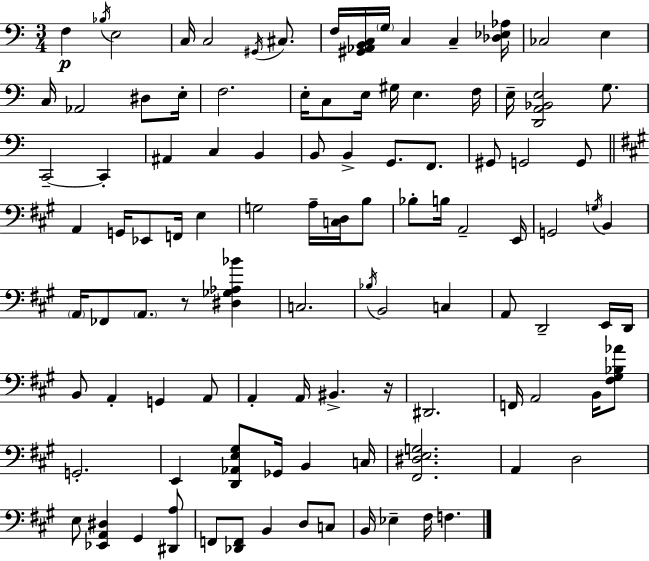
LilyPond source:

{
  \clef bass
  \numericTimeSignature
  \time 3/4
  \key a \minor
  f4\p \acciaccatura { bes16 } e2 | c16 c2 \acciaccatura { gis,16 } cis8. | f16 <gis, aes, b, c>16 \parenthesize g16 c4 c4-- <des ees aes>16 | ces2 e4 | \break c16 aes,2 dis8 e16-. | f2. | e16-. c8 e16 gis16 e4. f16 | e16-- <d, a, bes, e>2 g8. | \break c,2--~ c,4-. | ais,4 c4 b,4 | b,8 b,4-> g,8. f,8. | gis,8 g,2 g,8 | \break \bar "||" \break \key a \major a,4 g,16 ees,8 f,16 e4 | g2 a16-- <c d>16 b8 | bes8-. b16 a,2-- e,16 | g,2 \acciaccatura { g16 } b,4 | \break \parenthesize a,16 fes,8 \parenthesize a,8. r8 <dis ges aes bes'>4 | c2. | \acciaccatura { bes16 } b,2 c4 | a,8 d,2-- e,16 d,16 | \break b,8 a,4-. g,4 a,8 | a,4-. a,16 bis,4.-> r16 | dis,2. | f,16 a,2 b,16 <fis gis bes aes'>8 | \break g,2.-. | e,4 <d, aes, e gis>8 ges,16 b,4 c16 | <fis, dis e g>2. | a,4 d2 | \break e8 <ees, a, dis>4 gis,4 <dis, a>8 | f,8 <des, f,>8 b,4 d8 c8 | b,16 ees4-- fis16 f4. | \bar "|."
}